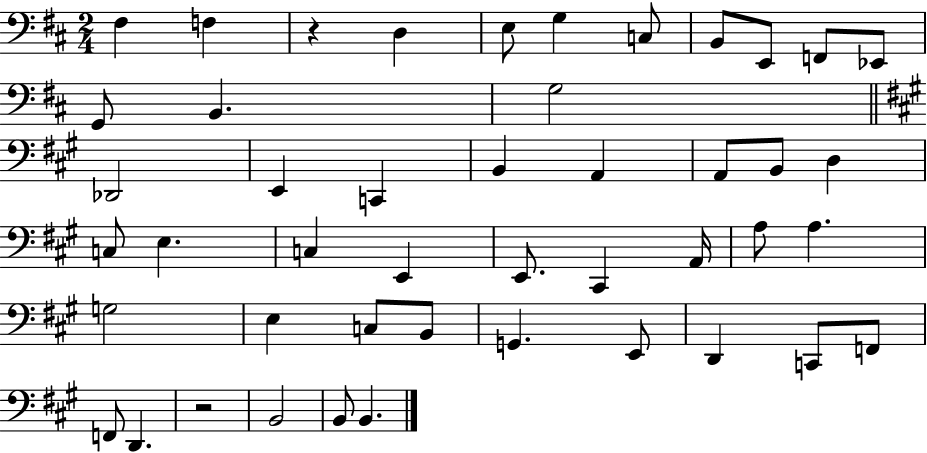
X:1
T:
M:2/4
L:1/8
K:D clef=bass
F,2 =F,2 | z2 D,2 | E, G,2 =C, | B,, E,, =F,, _E,, |
G,, B,,3 | G,4 ||
K:A clef=bass
_D,,4 | E,,2 =C,,2 | B,,2 A,,2 | A,, B,, D,2 |
=C, E,3 | =C,2 E,,2 | E,,3/2 C,,2 A,,/2 | A, A,3 |
=G,4 | E,2 =C, B,, | =G,,3 E,, | D,,2 =C,, =F,, |
=F,, D,,3 | z4 | B,,4 | B,, B,,3 |]